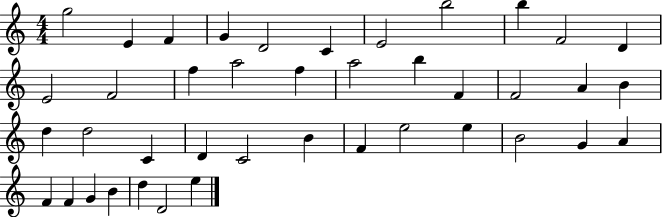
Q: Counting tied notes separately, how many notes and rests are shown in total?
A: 41